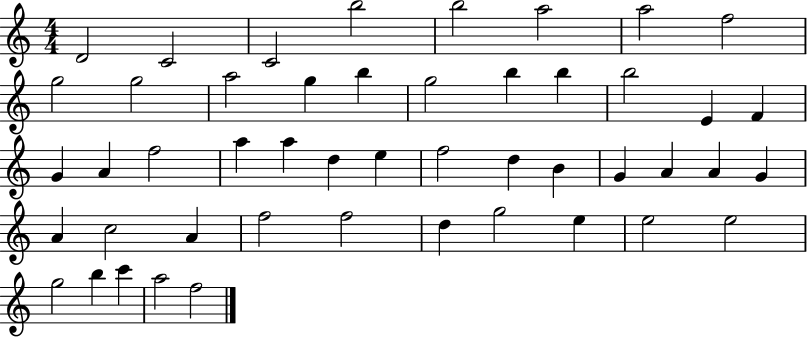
D4/h C4/h C4/h B5/h B5/h A5/h A5/h F5/h G5/h G5/h A5/h G5/q B5/q G5/h B5/q B5/q B5/h E4/q F4/q G4/q A4/q F5/h A5/q A5/q D5/q E5/q F5/h D5/q B4/q G4/q A4/q A4/q G4/q A4/q C5/h A4/q F5/h F5/h D5/q G5/h E5/q E5/h E5/h G5/h B5/q C6/q A5/h F5/h